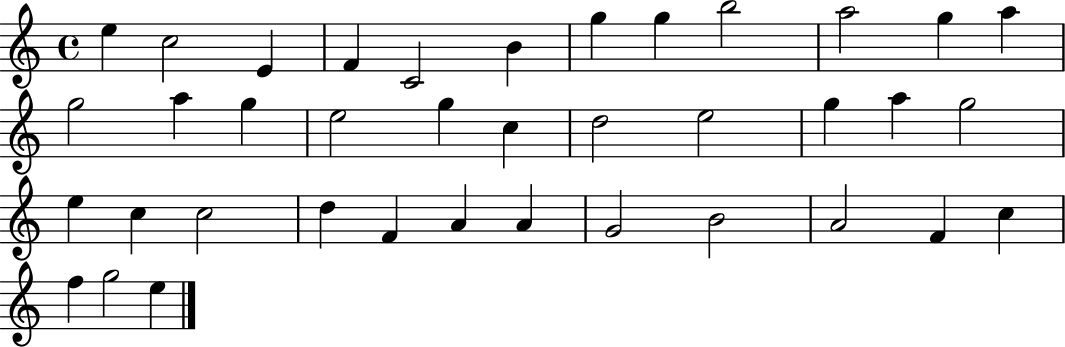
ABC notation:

X:1
T:
M:C
L:1/8
K:C
e2 c4 E2 | F2 C4 B2 | g2 g2 b4 | a4 g2 a2 |
g4 a2 g2 | e4 g2 c2 | d4 e4 | g2 a2 g4 |
e2 c2 c4 | d2 F2 A2 A2 | G4 B4 | A4 F2 c2 |
f2 g4 e2 |]